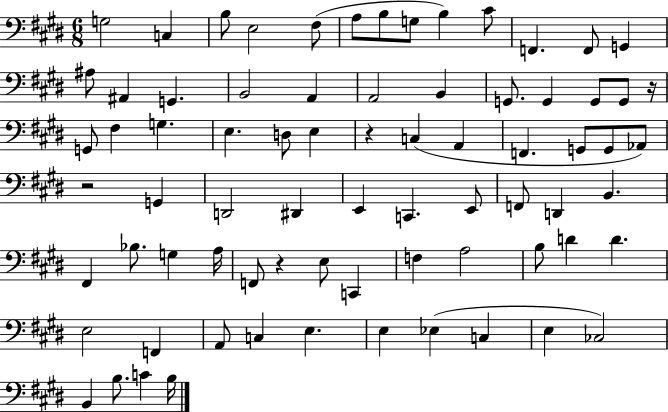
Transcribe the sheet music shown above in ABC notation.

X:1
T:
M:6/8
L:1/8
K:E clef=bass
=G,4 =C,2 | B, E,4 (F, | A, B, =G, B,2) C | =F,,3 =F,, =G,,2 |
^A, ^A,,2 =G,,3 | B,,4 A,,2 | A,,4 B,,2 | =G,,3/2 =G,,2 =G,, =G,, z/2 |
=G,, F,2 =G,3 | E,3 =D, E,2 | z2 (=C,2 A,,2 | =F,,3 =G,, =G,, _A,,) |
z4 =G,,2 | =D,,4 ^D,,2 | E,,2 =C,,3 E,, | =F,, =D,,2 B,,3 |
F,,2 _B,3/2 =G,2 A,/2 | =F,, z2 E, =C,,2 | =F,2 A,4 | B, =D2 =D3 |
E,4 =F,,2 | A,, =C,2 E,3 | E,2 (_E,2 =C,2 | E,2 _C,4) |
B,,2 B,3/2 =C2 B,/2 |]